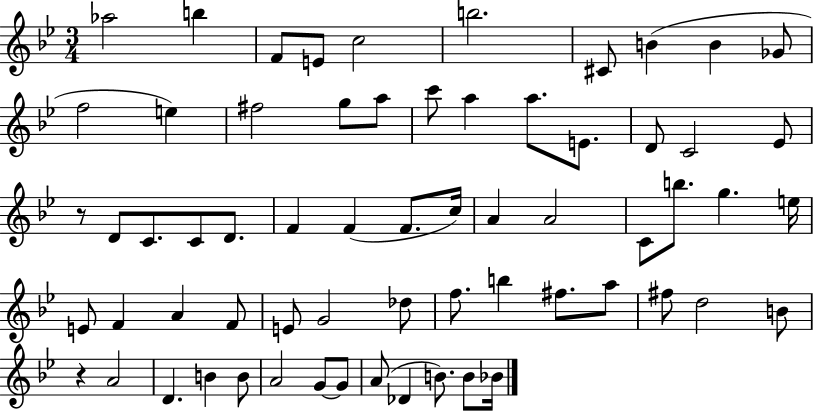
{
  \clef treble
  \numericTimeSignature
  \time 3/4
  \key bes \major
  aes''2 b''4 | f'8 e'8 c''2 | b''2. | cis'8 b'4( b'4 ges'8 | \break f''2 e''4) | fis''2 g''8 a''8 | c'''8 a''4 a''8. e'8. | d'8 c'2 ees'8 | \break r8 d'8 c'8. c'8 d'8. | f'4 f'4( f'8. c''16) | a'4 a'2 | c'8 b''8. g''4. e''16 | \break e'8 f'4 a'4 f'8 | e'8 g'2 des''8 | f''8. b''4 fis''8. a''8 | fis''8 d''2 b'8 | \break r4 a'2 | d'4. b'4 b'8 | a'2 g'8~ g'8 | a'8( des'4 b'8.) b'8 bes'16 | \break \bar "|."
}